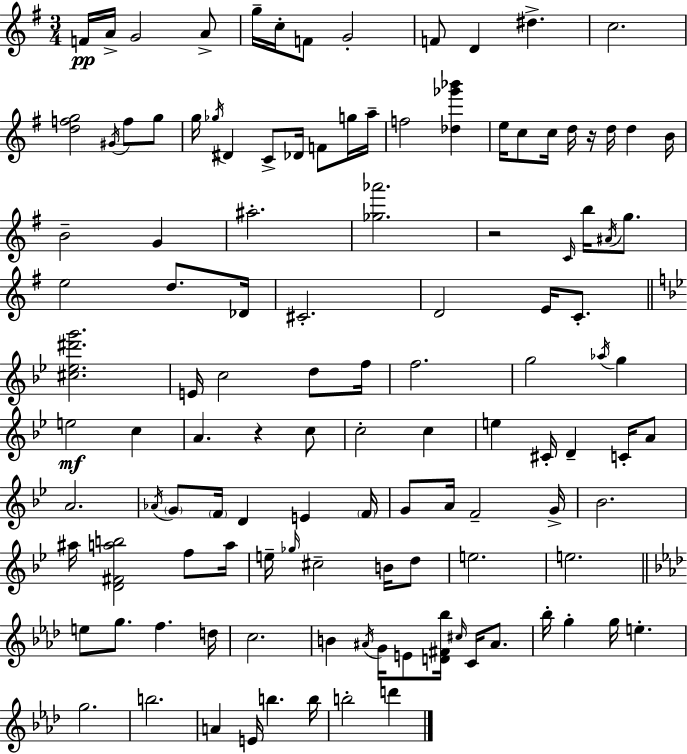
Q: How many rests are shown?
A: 3